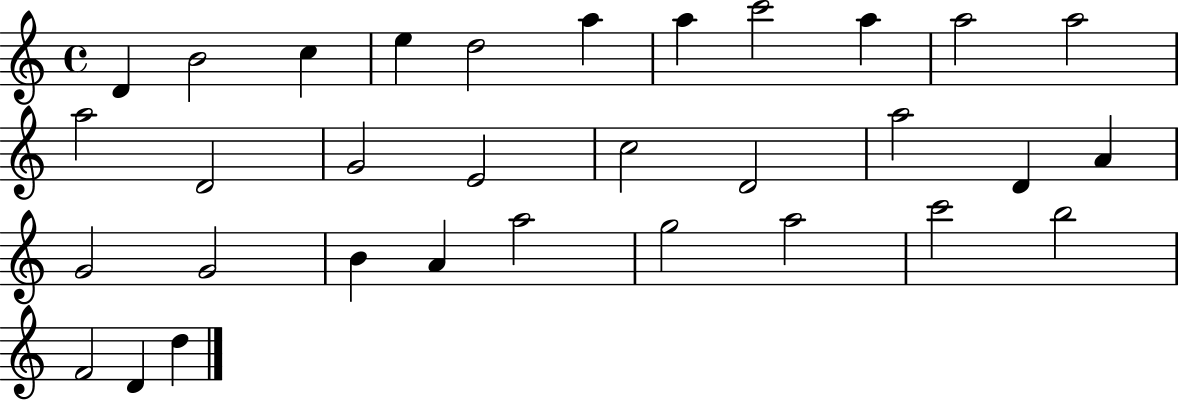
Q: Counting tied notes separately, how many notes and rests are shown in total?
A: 32